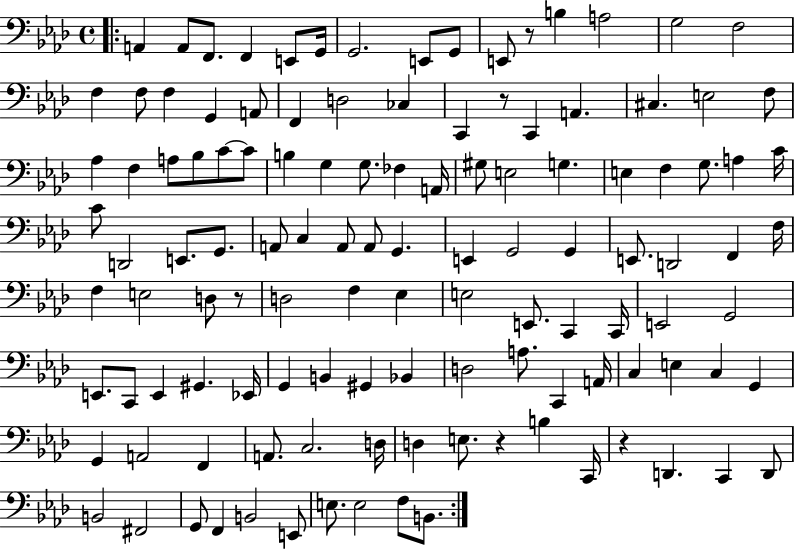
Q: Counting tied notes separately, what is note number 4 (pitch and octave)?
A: F2